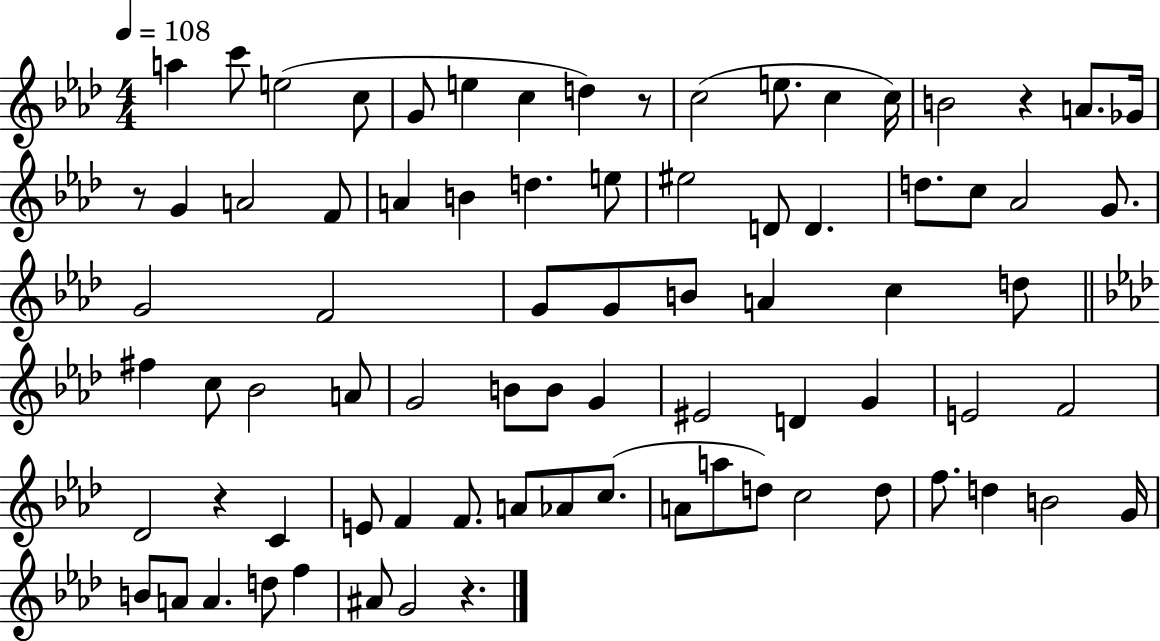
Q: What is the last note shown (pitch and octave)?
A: G4